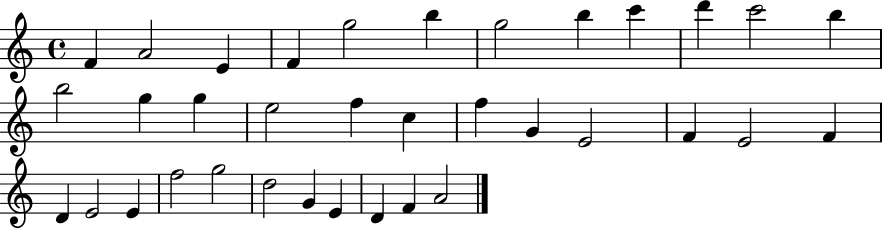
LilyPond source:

{
  \clef treble
  \time 4/4
  \defaultTimeSignature
  \key c \major
  f'4 a'2 e'4 | f'4 g''2 b''4 | g''2 b''4 c'''4 | d'''4 c'''2 b''4 | \break b''2 g''4 g''4 | e''2 f''4 c''4 | f''4 g'4 e'2 | f'4 e'2 f'4 | \break d'4 e'2 e'4 | f''2 g''2 | d''2 g'4 e'4 | d'4 f'4 a'2 | \break \bar "|."
}